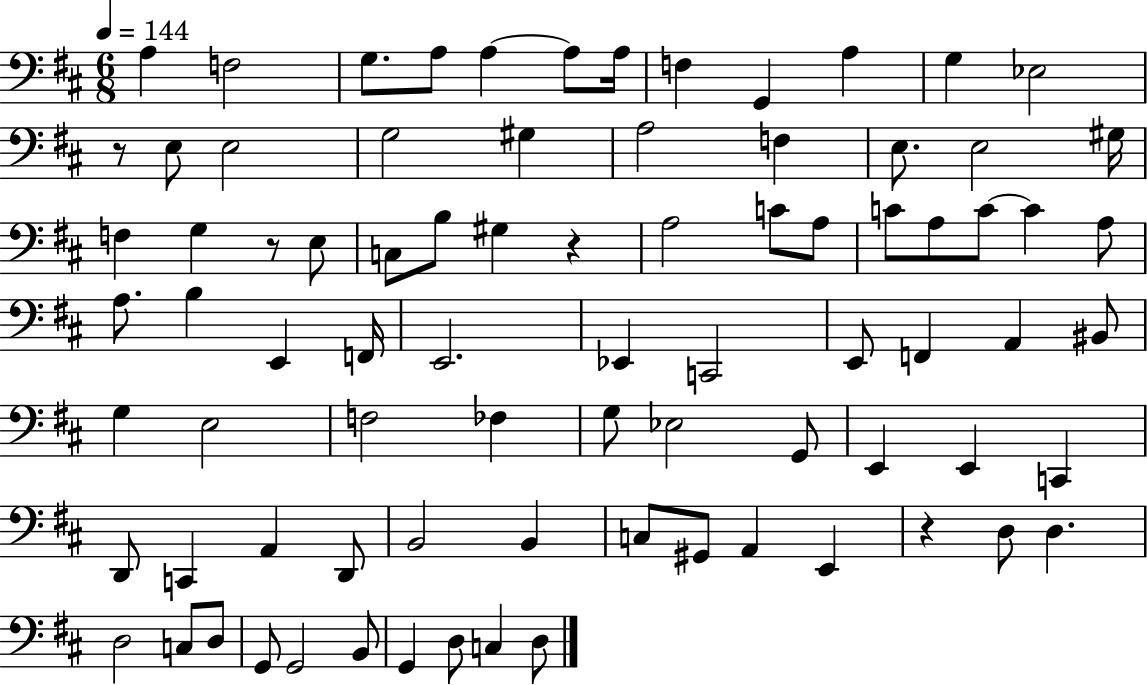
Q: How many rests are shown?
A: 4